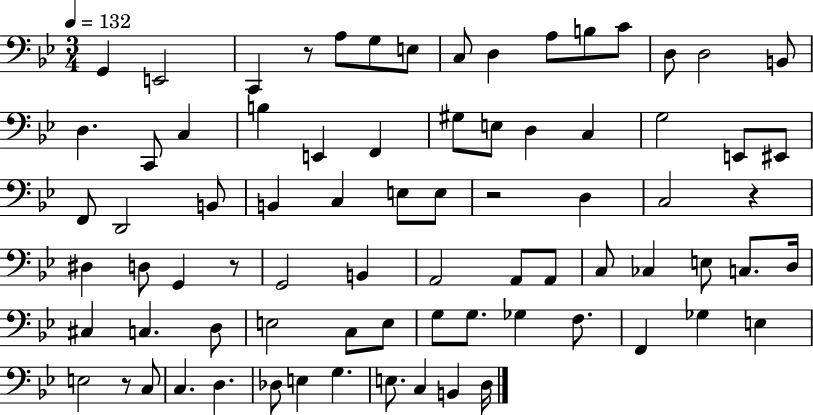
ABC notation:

X:1
T:
M:3/4
L:1/8
Q:1/4=132
K:Bb clef=bass
G,,2 =E,,4 | C,,2 z A, G, =E, | C, D,2 A, =B, C | D, D,4 =B,, |
D,3 C,, C,2 | =B,2 =E,,2 F,,2 | ^G, =E, D,2 C,2 | G,4 =E,, ^E,, |
F,, D,,4 =B,, | =B,,2 C,2 =E, =E, | z4 D,2 | C,4 z2 |
^D,2 =D, G,,2 z | G,,4 =B,,2 | A,,4 A,, A,, | C, _C,2 =E, =C,3/2 D,/2 |
^C,2 =C,3 D, | =E,4 C, =E, | G, G,3/2 _G,2 F,3/2 | F,,2 _G,2 =E,2 |
=E,4 z C, | C,3 D,3 | _D, =E,2 G,3 | =E,3/2 C,2 =B,,2 D,/2 |]